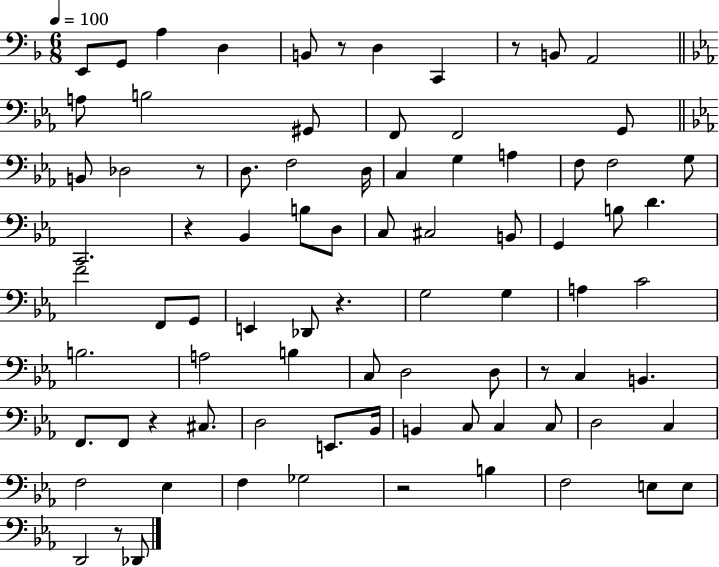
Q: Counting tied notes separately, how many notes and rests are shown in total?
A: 84